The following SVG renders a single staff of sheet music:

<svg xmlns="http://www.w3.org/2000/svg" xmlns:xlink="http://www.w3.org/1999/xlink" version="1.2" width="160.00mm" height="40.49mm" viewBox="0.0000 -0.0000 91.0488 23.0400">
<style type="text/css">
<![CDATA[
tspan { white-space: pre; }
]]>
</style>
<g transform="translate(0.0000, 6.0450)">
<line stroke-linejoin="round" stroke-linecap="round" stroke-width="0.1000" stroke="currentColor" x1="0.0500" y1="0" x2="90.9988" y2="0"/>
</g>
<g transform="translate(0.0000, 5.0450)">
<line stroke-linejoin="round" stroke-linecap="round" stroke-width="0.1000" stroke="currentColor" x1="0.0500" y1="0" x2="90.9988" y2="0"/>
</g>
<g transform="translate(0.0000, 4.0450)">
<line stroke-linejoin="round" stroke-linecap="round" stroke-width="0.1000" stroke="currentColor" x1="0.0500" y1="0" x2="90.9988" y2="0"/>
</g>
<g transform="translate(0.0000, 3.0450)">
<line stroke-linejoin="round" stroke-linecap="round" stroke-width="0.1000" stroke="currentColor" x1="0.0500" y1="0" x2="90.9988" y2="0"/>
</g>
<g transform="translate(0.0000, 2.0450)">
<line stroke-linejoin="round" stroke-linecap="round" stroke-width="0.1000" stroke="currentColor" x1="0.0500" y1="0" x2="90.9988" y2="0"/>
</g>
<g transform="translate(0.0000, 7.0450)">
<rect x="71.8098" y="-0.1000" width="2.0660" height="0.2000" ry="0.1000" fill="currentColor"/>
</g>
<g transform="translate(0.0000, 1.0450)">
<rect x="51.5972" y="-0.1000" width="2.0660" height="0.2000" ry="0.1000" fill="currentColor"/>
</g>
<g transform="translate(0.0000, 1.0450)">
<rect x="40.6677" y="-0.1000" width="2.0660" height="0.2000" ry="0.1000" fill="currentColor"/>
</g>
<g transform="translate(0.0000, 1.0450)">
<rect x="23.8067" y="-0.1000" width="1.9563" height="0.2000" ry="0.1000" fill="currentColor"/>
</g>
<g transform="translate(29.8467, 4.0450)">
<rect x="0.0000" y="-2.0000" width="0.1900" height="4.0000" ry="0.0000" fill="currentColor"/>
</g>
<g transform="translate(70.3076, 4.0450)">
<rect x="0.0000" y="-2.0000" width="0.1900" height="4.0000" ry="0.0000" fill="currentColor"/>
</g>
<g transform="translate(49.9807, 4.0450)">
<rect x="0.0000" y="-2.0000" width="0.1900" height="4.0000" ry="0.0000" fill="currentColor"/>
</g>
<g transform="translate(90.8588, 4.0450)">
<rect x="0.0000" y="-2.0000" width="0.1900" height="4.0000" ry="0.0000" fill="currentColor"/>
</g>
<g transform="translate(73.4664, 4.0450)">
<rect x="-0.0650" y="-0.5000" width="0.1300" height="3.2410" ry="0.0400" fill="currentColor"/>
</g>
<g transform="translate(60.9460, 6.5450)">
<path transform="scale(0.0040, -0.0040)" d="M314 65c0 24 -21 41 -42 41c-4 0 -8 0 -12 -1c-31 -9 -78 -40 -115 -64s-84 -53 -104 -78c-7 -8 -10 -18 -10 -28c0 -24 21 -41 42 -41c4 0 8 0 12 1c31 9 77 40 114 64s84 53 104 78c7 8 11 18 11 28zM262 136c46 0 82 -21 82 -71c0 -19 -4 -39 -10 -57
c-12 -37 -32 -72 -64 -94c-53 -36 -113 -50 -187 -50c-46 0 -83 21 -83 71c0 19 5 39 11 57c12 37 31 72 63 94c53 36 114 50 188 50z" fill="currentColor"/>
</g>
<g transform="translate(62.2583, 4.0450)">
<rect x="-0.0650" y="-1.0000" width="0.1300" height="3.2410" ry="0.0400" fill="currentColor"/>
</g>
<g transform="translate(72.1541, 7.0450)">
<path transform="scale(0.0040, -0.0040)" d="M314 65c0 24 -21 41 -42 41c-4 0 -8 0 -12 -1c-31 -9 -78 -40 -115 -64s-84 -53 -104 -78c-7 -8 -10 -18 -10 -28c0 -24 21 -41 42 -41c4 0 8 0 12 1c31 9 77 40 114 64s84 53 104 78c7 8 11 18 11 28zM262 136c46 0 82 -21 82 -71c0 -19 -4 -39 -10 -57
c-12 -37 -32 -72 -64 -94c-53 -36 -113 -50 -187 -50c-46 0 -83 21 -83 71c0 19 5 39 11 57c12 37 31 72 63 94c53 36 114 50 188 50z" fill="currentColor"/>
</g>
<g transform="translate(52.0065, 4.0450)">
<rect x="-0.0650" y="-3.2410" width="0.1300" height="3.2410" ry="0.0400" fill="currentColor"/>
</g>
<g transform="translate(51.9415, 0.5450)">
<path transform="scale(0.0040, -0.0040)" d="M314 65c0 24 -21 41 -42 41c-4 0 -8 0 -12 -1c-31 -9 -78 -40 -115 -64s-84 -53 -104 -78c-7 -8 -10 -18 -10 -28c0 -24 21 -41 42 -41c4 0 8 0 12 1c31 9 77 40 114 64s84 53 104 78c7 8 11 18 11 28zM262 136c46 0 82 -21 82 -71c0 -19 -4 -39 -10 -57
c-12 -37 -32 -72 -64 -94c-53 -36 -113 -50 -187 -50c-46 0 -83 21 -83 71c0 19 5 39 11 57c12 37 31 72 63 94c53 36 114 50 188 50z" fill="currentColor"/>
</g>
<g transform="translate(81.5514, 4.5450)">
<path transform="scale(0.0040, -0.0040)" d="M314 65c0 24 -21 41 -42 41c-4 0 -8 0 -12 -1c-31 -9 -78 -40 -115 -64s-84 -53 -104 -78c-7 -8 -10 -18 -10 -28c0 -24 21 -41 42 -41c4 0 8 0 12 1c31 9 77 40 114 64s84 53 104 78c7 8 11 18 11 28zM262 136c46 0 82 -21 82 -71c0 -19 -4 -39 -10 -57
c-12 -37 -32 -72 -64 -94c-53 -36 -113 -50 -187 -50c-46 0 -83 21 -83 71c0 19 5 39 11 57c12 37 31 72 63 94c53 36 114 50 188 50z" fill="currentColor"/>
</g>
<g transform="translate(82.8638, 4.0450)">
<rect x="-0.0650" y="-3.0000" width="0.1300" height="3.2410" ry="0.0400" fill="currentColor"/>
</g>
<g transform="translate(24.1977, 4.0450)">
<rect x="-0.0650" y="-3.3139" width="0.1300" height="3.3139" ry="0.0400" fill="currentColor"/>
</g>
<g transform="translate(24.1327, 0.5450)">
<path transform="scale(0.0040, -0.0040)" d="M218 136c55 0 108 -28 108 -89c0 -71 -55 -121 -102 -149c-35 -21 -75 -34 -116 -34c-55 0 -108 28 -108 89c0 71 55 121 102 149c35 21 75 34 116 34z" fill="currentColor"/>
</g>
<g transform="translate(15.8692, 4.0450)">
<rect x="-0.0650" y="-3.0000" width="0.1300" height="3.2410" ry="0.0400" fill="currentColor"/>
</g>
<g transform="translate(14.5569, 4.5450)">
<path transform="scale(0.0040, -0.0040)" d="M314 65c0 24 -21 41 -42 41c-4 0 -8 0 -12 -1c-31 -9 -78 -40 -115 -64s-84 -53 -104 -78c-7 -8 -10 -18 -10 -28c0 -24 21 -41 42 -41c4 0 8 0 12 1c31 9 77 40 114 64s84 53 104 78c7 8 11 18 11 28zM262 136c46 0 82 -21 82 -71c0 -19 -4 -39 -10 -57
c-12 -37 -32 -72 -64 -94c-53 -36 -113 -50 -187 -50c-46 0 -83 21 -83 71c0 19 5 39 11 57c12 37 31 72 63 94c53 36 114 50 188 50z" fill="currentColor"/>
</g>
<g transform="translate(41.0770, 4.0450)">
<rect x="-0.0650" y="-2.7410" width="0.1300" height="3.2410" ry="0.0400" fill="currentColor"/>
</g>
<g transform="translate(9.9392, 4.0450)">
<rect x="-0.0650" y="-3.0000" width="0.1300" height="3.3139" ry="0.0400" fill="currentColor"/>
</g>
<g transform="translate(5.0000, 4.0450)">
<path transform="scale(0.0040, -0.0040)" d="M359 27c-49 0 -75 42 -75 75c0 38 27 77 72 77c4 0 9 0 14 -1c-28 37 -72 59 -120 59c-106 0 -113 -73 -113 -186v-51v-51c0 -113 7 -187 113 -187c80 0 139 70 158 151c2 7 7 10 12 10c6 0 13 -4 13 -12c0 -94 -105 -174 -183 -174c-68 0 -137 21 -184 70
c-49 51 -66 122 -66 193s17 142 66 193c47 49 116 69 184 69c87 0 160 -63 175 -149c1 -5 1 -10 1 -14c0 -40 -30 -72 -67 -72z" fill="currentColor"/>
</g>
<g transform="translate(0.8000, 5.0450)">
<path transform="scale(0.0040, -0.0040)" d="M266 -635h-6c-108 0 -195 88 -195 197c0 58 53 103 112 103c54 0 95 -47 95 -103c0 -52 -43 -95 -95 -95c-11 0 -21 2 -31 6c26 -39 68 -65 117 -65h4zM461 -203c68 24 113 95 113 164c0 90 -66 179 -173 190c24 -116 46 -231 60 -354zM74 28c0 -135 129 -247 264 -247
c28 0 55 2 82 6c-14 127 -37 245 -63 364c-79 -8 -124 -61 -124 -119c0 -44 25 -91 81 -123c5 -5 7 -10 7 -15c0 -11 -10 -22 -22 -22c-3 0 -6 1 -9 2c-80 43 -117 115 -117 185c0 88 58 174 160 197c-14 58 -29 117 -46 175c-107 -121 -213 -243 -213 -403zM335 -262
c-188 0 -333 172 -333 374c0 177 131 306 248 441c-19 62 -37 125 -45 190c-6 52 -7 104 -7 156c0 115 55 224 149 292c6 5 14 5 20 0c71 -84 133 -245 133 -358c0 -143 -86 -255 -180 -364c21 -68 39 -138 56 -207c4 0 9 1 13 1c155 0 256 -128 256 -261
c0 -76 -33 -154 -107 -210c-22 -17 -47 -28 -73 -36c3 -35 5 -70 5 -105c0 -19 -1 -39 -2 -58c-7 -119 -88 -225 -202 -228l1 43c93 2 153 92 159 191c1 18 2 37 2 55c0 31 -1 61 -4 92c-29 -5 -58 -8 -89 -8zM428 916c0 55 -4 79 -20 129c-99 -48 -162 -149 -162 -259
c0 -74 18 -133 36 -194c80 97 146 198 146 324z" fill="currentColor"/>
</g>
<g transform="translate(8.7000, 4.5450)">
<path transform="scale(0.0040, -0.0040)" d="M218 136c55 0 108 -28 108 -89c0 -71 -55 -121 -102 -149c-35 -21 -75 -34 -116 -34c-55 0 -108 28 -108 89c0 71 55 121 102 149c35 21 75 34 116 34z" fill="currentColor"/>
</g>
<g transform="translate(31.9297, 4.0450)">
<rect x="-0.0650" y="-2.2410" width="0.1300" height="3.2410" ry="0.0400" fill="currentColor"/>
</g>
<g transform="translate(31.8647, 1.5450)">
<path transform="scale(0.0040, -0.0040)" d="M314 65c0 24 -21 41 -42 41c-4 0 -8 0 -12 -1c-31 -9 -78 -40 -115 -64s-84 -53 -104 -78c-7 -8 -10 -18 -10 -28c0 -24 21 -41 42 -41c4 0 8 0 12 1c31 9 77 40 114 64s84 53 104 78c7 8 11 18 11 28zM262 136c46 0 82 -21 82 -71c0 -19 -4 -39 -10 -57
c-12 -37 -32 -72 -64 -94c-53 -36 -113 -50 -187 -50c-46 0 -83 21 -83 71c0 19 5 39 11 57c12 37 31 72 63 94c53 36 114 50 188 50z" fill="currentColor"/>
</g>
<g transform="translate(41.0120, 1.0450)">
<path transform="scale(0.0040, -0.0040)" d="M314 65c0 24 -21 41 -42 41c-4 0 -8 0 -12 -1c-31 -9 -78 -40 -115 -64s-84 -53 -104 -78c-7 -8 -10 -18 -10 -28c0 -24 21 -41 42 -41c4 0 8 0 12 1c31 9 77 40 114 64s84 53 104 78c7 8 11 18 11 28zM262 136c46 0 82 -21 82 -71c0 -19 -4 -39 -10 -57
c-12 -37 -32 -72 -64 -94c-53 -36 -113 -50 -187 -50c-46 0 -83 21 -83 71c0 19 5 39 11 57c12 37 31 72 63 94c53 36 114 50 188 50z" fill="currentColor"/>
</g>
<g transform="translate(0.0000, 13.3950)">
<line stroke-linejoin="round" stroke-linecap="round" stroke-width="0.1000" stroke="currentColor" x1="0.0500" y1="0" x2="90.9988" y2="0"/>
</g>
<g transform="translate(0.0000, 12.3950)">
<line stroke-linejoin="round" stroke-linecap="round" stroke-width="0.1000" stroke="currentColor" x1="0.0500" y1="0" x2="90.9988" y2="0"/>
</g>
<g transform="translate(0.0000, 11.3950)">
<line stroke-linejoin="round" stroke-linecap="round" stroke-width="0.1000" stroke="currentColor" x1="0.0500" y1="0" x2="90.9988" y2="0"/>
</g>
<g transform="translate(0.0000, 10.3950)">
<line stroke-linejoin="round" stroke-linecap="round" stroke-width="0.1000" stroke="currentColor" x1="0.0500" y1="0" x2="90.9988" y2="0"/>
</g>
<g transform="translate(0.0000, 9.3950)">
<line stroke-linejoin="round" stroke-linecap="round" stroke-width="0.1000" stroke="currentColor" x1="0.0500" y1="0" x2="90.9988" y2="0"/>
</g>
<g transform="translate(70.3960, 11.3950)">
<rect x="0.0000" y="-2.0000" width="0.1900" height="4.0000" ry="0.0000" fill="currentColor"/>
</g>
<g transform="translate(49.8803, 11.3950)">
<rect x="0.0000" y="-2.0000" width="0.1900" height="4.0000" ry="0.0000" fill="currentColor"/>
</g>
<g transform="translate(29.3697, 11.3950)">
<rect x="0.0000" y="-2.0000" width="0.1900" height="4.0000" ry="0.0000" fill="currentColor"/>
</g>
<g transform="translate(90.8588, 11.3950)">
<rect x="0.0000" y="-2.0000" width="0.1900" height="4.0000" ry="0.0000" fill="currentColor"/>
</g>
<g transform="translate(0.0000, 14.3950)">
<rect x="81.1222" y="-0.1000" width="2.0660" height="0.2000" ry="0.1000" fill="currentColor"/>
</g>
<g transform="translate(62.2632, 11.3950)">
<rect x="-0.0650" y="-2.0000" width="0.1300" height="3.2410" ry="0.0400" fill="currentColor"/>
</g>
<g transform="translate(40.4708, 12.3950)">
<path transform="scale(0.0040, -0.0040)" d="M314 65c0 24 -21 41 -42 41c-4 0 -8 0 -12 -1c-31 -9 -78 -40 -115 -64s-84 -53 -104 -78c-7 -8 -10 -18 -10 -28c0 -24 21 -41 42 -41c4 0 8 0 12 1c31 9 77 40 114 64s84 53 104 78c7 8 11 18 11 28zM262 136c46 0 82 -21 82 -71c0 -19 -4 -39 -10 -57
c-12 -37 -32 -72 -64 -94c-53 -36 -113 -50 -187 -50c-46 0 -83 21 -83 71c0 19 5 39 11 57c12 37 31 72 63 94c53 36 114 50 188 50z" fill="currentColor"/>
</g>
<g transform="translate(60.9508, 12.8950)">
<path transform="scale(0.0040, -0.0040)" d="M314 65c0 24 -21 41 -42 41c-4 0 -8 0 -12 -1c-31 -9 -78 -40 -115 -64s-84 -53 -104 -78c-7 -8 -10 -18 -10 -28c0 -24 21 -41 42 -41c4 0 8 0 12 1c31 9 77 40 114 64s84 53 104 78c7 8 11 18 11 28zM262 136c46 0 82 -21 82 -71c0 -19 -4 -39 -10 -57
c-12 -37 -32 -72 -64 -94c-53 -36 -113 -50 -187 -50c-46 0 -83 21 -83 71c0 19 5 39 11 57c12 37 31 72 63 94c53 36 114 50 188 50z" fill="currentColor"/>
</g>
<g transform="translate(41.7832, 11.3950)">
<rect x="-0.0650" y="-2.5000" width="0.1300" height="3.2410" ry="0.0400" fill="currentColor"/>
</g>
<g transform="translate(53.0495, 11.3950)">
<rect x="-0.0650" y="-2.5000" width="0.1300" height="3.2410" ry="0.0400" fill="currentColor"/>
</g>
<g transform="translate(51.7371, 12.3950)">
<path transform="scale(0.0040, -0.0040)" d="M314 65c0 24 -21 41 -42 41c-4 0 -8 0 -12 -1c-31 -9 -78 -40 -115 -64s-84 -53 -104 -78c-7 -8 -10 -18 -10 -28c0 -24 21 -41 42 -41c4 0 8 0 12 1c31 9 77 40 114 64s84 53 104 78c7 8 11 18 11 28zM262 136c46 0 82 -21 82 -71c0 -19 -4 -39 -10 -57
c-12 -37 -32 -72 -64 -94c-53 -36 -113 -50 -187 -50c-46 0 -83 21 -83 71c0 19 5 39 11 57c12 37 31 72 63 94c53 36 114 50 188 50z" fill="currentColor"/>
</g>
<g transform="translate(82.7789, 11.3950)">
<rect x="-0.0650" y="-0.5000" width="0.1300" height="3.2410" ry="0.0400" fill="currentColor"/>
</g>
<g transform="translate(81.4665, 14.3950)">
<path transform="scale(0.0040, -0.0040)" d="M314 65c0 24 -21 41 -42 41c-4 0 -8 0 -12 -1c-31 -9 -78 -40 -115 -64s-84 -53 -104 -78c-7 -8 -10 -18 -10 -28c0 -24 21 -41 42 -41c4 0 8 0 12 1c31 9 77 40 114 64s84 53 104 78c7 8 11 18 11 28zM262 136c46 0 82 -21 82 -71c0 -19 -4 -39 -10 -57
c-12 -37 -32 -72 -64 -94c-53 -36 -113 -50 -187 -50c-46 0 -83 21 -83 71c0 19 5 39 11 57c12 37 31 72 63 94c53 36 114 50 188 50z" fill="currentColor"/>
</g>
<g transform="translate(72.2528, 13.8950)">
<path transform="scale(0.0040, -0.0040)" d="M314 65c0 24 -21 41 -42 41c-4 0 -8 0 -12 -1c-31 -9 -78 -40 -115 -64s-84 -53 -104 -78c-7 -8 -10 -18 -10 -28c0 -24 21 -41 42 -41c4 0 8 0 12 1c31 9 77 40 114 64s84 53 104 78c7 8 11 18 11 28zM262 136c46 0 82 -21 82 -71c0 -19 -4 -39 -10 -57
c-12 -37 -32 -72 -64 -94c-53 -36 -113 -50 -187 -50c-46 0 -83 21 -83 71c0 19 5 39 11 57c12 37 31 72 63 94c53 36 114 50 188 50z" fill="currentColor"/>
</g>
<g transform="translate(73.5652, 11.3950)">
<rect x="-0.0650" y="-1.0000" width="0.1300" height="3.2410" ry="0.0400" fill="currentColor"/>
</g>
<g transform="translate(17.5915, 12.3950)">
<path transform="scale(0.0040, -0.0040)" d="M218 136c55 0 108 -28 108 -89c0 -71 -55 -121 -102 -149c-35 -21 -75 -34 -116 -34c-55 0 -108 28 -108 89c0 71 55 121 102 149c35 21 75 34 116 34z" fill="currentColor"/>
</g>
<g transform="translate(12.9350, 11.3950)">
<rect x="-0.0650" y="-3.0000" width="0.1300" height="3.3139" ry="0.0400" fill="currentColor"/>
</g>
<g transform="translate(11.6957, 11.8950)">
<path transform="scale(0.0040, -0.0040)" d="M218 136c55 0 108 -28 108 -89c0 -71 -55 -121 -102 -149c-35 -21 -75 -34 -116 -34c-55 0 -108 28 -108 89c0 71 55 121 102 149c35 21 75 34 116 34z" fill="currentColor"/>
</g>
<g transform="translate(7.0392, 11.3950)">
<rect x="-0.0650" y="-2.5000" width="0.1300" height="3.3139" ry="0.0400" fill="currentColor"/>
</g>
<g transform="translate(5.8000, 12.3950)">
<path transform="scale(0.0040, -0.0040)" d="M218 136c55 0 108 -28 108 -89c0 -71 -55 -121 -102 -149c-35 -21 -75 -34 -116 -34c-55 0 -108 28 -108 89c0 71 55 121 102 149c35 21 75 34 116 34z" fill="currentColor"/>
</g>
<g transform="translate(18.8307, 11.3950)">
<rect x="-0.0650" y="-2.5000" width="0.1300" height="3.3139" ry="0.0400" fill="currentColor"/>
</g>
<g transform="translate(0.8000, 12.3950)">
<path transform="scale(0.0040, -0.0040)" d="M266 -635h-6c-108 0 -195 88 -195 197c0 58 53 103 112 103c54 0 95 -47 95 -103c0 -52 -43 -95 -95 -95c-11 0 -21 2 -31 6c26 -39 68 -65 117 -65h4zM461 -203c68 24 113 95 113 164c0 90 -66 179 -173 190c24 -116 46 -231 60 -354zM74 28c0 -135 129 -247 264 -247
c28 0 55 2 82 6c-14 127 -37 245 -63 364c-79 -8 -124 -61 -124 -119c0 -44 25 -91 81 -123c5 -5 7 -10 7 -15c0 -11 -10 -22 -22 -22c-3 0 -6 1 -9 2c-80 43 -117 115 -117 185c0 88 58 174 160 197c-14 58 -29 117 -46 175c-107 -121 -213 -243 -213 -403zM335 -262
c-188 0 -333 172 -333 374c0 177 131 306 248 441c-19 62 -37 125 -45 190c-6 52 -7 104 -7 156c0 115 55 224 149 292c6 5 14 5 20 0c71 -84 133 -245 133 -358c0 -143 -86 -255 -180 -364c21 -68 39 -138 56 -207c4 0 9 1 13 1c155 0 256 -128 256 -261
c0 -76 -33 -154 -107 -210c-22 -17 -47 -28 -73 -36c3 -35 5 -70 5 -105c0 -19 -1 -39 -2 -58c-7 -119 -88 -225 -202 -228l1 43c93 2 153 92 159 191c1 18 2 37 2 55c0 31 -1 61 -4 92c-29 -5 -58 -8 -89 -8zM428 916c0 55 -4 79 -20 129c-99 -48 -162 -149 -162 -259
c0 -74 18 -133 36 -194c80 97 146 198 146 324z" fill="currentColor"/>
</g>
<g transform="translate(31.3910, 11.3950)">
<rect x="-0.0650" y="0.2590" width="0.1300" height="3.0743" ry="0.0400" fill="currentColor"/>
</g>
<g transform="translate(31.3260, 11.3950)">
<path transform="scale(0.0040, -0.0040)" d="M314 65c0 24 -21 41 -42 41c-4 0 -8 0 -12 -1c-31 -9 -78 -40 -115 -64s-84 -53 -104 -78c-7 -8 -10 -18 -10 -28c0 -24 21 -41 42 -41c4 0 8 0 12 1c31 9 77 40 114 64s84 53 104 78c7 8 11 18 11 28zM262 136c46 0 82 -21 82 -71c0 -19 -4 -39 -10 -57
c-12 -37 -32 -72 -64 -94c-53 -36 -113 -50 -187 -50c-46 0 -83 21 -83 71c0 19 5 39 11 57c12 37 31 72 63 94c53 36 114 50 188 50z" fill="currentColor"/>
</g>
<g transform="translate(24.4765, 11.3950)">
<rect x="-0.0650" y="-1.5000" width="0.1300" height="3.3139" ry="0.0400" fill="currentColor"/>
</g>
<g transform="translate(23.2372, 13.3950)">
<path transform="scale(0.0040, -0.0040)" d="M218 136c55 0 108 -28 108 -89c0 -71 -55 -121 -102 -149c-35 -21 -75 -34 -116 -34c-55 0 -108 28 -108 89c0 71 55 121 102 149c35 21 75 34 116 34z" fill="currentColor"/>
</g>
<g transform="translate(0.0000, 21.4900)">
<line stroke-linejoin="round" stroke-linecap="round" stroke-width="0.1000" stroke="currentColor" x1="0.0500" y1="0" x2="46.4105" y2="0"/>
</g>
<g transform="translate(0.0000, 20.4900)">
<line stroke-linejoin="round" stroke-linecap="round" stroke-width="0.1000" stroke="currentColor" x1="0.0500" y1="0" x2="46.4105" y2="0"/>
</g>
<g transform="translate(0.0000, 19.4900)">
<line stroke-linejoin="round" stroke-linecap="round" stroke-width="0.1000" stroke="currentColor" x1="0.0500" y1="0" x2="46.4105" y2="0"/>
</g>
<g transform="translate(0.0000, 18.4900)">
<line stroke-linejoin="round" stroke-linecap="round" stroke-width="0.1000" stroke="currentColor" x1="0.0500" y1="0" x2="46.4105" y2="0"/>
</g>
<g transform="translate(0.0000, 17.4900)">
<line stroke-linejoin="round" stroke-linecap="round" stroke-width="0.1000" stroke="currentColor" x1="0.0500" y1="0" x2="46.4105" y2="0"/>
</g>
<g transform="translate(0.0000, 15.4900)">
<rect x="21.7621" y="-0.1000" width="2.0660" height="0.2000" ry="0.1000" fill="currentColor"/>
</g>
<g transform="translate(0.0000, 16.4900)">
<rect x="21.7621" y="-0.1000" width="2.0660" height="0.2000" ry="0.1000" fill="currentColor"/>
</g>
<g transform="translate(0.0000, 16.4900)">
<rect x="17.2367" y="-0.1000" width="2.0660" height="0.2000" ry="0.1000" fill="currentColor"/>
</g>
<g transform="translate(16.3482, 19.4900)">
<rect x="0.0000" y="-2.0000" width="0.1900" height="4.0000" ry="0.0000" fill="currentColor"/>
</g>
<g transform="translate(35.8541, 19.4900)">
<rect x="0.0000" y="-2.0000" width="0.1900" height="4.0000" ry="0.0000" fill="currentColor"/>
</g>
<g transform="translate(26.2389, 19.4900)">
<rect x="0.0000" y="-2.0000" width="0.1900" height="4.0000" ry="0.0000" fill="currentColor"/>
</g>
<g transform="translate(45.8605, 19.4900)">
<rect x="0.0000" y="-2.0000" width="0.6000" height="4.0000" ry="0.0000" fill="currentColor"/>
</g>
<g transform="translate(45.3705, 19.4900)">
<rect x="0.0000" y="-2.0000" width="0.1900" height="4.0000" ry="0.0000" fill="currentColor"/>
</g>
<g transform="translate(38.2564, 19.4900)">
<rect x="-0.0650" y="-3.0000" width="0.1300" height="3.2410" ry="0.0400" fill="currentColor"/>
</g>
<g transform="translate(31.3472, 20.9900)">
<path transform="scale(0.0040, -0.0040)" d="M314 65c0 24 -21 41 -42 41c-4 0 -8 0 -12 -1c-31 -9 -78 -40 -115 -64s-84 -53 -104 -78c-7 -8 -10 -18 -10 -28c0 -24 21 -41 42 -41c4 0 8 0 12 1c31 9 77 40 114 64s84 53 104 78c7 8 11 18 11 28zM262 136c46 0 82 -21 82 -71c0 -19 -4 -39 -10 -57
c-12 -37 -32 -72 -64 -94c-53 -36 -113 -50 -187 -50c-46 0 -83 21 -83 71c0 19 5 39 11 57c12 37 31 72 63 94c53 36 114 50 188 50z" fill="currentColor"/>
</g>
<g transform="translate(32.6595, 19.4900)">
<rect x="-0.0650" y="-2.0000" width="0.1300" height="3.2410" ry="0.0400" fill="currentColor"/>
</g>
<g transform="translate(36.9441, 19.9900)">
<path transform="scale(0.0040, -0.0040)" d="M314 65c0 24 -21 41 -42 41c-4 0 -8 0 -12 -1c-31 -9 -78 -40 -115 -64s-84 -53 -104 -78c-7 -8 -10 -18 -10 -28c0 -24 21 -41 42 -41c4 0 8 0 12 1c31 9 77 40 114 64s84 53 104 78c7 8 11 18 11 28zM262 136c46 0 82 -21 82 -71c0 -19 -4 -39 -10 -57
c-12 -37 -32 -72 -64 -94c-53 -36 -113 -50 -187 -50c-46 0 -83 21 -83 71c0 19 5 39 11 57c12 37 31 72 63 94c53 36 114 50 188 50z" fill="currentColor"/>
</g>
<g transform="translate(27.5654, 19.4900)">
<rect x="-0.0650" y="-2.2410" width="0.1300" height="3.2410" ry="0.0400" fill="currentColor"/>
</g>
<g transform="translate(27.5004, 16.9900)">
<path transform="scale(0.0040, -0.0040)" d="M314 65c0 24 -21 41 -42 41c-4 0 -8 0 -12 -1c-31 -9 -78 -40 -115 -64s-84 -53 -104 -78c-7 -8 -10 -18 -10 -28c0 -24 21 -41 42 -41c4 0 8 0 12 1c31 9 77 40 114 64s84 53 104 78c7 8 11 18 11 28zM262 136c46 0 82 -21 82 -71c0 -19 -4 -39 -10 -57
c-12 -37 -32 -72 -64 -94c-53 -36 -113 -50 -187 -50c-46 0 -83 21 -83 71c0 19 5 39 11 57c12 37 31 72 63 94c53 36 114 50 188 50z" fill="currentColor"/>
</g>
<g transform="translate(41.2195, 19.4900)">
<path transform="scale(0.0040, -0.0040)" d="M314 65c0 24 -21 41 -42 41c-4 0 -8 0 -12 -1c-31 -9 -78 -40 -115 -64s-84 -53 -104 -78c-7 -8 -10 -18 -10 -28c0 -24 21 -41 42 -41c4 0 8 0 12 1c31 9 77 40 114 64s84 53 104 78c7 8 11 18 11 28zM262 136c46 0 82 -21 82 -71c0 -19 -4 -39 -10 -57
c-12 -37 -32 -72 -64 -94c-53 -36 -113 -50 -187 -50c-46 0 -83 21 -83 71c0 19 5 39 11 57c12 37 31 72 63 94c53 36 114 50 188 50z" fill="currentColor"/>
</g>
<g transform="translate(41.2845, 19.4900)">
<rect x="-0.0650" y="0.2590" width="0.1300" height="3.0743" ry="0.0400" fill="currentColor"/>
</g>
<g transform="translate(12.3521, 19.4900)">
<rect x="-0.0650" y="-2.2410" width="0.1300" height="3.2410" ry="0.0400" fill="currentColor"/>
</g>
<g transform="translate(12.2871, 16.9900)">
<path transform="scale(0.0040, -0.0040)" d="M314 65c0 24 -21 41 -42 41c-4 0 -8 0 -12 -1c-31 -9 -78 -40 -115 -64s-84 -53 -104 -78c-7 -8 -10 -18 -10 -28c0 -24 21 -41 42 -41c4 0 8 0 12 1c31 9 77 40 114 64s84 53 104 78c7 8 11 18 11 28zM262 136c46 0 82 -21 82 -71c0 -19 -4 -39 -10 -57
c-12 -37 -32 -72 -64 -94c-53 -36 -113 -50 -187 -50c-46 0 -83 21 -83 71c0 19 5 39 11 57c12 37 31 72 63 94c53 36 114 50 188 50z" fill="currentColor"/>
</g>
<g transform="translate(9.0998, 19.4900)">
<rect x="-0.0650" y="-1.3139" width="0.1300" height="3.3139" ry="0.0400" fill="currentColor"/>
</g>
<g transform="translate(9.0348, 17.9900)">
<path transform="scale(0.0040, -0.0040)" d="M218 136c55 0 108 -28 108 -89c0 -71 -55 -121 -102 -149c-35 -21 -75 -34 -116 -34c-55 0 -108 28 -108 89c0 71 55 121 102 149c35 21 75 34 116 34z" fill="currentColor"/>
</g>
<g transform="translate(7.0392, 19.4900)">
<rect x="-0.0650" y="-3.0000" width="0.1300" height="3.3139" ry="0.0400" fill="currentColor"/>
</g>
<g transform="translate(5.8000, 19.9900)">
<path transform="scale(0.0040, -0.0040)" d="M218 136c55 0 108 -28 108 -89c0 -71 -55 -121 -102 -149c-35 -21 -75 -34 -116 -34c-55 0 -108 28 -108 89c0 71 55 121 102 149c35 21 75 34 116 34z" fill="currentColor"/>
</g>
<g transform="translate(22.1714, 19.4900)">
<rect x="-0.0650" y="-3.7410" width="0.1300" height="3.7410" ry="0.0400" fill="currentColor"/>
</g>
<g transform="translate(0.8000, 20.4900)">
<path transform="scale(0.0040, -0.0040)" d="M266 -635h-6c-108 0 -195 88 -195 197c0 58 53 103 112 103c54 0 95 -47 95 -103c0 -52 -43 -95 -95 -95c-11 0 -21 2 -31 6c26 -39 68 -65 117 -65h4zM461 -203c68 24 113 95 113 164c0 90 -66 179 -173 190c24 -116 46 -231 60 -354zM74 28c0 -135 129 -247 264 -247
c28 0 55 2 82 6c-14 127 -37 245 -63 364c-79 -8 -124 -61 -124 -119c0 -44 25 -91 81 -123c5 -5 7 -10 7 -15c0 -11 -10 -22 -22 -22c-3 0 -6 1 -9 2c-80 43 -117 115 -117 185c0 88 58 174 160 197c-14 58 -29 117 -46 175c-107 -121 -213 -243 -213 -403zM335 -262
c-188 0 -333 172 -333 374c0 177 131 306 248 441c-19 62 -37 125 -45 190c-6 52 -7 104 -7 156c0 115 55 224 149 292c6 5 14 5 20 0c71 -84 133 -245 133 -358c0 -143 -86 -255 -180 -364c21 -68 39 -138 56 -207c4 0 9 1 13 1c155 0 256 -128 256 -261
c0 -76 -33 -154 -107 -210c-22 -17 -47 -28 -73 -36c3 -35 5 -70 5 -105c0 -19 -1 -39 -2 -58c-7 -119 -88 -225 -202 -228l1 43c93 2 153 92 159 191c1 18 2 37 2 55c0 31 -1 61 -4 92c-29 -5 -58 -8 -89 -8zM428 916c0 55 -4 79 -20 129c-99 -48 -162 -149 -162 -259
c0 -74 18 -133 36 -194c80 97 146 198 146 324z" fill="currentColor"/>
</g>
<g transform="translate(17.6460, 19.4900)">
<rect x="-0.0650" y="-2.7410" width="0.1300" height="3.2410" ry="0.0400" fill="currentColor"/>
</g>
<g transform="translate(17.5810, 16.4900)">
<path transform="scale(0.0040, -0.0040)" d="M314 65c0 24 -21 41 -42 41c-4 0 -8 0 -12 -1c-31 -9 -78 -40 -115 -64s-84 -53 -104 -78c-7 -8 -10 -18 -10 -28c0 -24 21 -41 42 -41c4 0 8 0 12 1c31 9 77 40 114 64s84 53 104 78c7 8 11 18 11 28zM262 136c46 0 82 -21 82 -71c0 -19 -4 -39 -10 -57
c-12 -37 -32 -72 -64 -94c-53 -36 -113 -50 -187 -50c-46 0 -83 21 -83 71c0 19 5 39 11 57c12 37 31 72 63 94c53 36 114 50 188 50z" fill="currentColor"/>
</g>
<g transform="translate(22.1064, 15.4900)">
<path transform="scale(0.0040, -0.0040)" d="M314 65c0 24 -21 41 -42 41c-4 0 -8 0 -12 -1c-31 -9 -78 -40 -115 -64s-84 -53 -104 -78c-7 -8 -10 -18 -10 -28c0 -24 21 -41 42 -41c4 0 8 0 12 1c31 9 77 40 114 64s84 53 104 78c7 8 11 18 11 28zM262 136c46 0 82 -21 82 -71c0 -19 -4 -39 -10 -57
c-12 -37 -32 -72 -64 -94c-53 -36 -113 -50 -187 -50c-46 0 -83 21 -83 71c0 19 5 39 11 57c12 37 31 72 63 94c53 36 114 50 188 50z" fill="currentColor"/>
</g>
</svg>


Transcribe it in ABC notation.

X:1
T:
M:C
L:1/8
K:C
A2 A4 b2 | g4 a4 | b4 D4 | C4 A4 |
G2 A2 G2 E2 | B4 G4 | G4 F4 | D4 C4 |
A2 e2 g4 | a4 c'4 | g4 F4 | A4 B4 |]